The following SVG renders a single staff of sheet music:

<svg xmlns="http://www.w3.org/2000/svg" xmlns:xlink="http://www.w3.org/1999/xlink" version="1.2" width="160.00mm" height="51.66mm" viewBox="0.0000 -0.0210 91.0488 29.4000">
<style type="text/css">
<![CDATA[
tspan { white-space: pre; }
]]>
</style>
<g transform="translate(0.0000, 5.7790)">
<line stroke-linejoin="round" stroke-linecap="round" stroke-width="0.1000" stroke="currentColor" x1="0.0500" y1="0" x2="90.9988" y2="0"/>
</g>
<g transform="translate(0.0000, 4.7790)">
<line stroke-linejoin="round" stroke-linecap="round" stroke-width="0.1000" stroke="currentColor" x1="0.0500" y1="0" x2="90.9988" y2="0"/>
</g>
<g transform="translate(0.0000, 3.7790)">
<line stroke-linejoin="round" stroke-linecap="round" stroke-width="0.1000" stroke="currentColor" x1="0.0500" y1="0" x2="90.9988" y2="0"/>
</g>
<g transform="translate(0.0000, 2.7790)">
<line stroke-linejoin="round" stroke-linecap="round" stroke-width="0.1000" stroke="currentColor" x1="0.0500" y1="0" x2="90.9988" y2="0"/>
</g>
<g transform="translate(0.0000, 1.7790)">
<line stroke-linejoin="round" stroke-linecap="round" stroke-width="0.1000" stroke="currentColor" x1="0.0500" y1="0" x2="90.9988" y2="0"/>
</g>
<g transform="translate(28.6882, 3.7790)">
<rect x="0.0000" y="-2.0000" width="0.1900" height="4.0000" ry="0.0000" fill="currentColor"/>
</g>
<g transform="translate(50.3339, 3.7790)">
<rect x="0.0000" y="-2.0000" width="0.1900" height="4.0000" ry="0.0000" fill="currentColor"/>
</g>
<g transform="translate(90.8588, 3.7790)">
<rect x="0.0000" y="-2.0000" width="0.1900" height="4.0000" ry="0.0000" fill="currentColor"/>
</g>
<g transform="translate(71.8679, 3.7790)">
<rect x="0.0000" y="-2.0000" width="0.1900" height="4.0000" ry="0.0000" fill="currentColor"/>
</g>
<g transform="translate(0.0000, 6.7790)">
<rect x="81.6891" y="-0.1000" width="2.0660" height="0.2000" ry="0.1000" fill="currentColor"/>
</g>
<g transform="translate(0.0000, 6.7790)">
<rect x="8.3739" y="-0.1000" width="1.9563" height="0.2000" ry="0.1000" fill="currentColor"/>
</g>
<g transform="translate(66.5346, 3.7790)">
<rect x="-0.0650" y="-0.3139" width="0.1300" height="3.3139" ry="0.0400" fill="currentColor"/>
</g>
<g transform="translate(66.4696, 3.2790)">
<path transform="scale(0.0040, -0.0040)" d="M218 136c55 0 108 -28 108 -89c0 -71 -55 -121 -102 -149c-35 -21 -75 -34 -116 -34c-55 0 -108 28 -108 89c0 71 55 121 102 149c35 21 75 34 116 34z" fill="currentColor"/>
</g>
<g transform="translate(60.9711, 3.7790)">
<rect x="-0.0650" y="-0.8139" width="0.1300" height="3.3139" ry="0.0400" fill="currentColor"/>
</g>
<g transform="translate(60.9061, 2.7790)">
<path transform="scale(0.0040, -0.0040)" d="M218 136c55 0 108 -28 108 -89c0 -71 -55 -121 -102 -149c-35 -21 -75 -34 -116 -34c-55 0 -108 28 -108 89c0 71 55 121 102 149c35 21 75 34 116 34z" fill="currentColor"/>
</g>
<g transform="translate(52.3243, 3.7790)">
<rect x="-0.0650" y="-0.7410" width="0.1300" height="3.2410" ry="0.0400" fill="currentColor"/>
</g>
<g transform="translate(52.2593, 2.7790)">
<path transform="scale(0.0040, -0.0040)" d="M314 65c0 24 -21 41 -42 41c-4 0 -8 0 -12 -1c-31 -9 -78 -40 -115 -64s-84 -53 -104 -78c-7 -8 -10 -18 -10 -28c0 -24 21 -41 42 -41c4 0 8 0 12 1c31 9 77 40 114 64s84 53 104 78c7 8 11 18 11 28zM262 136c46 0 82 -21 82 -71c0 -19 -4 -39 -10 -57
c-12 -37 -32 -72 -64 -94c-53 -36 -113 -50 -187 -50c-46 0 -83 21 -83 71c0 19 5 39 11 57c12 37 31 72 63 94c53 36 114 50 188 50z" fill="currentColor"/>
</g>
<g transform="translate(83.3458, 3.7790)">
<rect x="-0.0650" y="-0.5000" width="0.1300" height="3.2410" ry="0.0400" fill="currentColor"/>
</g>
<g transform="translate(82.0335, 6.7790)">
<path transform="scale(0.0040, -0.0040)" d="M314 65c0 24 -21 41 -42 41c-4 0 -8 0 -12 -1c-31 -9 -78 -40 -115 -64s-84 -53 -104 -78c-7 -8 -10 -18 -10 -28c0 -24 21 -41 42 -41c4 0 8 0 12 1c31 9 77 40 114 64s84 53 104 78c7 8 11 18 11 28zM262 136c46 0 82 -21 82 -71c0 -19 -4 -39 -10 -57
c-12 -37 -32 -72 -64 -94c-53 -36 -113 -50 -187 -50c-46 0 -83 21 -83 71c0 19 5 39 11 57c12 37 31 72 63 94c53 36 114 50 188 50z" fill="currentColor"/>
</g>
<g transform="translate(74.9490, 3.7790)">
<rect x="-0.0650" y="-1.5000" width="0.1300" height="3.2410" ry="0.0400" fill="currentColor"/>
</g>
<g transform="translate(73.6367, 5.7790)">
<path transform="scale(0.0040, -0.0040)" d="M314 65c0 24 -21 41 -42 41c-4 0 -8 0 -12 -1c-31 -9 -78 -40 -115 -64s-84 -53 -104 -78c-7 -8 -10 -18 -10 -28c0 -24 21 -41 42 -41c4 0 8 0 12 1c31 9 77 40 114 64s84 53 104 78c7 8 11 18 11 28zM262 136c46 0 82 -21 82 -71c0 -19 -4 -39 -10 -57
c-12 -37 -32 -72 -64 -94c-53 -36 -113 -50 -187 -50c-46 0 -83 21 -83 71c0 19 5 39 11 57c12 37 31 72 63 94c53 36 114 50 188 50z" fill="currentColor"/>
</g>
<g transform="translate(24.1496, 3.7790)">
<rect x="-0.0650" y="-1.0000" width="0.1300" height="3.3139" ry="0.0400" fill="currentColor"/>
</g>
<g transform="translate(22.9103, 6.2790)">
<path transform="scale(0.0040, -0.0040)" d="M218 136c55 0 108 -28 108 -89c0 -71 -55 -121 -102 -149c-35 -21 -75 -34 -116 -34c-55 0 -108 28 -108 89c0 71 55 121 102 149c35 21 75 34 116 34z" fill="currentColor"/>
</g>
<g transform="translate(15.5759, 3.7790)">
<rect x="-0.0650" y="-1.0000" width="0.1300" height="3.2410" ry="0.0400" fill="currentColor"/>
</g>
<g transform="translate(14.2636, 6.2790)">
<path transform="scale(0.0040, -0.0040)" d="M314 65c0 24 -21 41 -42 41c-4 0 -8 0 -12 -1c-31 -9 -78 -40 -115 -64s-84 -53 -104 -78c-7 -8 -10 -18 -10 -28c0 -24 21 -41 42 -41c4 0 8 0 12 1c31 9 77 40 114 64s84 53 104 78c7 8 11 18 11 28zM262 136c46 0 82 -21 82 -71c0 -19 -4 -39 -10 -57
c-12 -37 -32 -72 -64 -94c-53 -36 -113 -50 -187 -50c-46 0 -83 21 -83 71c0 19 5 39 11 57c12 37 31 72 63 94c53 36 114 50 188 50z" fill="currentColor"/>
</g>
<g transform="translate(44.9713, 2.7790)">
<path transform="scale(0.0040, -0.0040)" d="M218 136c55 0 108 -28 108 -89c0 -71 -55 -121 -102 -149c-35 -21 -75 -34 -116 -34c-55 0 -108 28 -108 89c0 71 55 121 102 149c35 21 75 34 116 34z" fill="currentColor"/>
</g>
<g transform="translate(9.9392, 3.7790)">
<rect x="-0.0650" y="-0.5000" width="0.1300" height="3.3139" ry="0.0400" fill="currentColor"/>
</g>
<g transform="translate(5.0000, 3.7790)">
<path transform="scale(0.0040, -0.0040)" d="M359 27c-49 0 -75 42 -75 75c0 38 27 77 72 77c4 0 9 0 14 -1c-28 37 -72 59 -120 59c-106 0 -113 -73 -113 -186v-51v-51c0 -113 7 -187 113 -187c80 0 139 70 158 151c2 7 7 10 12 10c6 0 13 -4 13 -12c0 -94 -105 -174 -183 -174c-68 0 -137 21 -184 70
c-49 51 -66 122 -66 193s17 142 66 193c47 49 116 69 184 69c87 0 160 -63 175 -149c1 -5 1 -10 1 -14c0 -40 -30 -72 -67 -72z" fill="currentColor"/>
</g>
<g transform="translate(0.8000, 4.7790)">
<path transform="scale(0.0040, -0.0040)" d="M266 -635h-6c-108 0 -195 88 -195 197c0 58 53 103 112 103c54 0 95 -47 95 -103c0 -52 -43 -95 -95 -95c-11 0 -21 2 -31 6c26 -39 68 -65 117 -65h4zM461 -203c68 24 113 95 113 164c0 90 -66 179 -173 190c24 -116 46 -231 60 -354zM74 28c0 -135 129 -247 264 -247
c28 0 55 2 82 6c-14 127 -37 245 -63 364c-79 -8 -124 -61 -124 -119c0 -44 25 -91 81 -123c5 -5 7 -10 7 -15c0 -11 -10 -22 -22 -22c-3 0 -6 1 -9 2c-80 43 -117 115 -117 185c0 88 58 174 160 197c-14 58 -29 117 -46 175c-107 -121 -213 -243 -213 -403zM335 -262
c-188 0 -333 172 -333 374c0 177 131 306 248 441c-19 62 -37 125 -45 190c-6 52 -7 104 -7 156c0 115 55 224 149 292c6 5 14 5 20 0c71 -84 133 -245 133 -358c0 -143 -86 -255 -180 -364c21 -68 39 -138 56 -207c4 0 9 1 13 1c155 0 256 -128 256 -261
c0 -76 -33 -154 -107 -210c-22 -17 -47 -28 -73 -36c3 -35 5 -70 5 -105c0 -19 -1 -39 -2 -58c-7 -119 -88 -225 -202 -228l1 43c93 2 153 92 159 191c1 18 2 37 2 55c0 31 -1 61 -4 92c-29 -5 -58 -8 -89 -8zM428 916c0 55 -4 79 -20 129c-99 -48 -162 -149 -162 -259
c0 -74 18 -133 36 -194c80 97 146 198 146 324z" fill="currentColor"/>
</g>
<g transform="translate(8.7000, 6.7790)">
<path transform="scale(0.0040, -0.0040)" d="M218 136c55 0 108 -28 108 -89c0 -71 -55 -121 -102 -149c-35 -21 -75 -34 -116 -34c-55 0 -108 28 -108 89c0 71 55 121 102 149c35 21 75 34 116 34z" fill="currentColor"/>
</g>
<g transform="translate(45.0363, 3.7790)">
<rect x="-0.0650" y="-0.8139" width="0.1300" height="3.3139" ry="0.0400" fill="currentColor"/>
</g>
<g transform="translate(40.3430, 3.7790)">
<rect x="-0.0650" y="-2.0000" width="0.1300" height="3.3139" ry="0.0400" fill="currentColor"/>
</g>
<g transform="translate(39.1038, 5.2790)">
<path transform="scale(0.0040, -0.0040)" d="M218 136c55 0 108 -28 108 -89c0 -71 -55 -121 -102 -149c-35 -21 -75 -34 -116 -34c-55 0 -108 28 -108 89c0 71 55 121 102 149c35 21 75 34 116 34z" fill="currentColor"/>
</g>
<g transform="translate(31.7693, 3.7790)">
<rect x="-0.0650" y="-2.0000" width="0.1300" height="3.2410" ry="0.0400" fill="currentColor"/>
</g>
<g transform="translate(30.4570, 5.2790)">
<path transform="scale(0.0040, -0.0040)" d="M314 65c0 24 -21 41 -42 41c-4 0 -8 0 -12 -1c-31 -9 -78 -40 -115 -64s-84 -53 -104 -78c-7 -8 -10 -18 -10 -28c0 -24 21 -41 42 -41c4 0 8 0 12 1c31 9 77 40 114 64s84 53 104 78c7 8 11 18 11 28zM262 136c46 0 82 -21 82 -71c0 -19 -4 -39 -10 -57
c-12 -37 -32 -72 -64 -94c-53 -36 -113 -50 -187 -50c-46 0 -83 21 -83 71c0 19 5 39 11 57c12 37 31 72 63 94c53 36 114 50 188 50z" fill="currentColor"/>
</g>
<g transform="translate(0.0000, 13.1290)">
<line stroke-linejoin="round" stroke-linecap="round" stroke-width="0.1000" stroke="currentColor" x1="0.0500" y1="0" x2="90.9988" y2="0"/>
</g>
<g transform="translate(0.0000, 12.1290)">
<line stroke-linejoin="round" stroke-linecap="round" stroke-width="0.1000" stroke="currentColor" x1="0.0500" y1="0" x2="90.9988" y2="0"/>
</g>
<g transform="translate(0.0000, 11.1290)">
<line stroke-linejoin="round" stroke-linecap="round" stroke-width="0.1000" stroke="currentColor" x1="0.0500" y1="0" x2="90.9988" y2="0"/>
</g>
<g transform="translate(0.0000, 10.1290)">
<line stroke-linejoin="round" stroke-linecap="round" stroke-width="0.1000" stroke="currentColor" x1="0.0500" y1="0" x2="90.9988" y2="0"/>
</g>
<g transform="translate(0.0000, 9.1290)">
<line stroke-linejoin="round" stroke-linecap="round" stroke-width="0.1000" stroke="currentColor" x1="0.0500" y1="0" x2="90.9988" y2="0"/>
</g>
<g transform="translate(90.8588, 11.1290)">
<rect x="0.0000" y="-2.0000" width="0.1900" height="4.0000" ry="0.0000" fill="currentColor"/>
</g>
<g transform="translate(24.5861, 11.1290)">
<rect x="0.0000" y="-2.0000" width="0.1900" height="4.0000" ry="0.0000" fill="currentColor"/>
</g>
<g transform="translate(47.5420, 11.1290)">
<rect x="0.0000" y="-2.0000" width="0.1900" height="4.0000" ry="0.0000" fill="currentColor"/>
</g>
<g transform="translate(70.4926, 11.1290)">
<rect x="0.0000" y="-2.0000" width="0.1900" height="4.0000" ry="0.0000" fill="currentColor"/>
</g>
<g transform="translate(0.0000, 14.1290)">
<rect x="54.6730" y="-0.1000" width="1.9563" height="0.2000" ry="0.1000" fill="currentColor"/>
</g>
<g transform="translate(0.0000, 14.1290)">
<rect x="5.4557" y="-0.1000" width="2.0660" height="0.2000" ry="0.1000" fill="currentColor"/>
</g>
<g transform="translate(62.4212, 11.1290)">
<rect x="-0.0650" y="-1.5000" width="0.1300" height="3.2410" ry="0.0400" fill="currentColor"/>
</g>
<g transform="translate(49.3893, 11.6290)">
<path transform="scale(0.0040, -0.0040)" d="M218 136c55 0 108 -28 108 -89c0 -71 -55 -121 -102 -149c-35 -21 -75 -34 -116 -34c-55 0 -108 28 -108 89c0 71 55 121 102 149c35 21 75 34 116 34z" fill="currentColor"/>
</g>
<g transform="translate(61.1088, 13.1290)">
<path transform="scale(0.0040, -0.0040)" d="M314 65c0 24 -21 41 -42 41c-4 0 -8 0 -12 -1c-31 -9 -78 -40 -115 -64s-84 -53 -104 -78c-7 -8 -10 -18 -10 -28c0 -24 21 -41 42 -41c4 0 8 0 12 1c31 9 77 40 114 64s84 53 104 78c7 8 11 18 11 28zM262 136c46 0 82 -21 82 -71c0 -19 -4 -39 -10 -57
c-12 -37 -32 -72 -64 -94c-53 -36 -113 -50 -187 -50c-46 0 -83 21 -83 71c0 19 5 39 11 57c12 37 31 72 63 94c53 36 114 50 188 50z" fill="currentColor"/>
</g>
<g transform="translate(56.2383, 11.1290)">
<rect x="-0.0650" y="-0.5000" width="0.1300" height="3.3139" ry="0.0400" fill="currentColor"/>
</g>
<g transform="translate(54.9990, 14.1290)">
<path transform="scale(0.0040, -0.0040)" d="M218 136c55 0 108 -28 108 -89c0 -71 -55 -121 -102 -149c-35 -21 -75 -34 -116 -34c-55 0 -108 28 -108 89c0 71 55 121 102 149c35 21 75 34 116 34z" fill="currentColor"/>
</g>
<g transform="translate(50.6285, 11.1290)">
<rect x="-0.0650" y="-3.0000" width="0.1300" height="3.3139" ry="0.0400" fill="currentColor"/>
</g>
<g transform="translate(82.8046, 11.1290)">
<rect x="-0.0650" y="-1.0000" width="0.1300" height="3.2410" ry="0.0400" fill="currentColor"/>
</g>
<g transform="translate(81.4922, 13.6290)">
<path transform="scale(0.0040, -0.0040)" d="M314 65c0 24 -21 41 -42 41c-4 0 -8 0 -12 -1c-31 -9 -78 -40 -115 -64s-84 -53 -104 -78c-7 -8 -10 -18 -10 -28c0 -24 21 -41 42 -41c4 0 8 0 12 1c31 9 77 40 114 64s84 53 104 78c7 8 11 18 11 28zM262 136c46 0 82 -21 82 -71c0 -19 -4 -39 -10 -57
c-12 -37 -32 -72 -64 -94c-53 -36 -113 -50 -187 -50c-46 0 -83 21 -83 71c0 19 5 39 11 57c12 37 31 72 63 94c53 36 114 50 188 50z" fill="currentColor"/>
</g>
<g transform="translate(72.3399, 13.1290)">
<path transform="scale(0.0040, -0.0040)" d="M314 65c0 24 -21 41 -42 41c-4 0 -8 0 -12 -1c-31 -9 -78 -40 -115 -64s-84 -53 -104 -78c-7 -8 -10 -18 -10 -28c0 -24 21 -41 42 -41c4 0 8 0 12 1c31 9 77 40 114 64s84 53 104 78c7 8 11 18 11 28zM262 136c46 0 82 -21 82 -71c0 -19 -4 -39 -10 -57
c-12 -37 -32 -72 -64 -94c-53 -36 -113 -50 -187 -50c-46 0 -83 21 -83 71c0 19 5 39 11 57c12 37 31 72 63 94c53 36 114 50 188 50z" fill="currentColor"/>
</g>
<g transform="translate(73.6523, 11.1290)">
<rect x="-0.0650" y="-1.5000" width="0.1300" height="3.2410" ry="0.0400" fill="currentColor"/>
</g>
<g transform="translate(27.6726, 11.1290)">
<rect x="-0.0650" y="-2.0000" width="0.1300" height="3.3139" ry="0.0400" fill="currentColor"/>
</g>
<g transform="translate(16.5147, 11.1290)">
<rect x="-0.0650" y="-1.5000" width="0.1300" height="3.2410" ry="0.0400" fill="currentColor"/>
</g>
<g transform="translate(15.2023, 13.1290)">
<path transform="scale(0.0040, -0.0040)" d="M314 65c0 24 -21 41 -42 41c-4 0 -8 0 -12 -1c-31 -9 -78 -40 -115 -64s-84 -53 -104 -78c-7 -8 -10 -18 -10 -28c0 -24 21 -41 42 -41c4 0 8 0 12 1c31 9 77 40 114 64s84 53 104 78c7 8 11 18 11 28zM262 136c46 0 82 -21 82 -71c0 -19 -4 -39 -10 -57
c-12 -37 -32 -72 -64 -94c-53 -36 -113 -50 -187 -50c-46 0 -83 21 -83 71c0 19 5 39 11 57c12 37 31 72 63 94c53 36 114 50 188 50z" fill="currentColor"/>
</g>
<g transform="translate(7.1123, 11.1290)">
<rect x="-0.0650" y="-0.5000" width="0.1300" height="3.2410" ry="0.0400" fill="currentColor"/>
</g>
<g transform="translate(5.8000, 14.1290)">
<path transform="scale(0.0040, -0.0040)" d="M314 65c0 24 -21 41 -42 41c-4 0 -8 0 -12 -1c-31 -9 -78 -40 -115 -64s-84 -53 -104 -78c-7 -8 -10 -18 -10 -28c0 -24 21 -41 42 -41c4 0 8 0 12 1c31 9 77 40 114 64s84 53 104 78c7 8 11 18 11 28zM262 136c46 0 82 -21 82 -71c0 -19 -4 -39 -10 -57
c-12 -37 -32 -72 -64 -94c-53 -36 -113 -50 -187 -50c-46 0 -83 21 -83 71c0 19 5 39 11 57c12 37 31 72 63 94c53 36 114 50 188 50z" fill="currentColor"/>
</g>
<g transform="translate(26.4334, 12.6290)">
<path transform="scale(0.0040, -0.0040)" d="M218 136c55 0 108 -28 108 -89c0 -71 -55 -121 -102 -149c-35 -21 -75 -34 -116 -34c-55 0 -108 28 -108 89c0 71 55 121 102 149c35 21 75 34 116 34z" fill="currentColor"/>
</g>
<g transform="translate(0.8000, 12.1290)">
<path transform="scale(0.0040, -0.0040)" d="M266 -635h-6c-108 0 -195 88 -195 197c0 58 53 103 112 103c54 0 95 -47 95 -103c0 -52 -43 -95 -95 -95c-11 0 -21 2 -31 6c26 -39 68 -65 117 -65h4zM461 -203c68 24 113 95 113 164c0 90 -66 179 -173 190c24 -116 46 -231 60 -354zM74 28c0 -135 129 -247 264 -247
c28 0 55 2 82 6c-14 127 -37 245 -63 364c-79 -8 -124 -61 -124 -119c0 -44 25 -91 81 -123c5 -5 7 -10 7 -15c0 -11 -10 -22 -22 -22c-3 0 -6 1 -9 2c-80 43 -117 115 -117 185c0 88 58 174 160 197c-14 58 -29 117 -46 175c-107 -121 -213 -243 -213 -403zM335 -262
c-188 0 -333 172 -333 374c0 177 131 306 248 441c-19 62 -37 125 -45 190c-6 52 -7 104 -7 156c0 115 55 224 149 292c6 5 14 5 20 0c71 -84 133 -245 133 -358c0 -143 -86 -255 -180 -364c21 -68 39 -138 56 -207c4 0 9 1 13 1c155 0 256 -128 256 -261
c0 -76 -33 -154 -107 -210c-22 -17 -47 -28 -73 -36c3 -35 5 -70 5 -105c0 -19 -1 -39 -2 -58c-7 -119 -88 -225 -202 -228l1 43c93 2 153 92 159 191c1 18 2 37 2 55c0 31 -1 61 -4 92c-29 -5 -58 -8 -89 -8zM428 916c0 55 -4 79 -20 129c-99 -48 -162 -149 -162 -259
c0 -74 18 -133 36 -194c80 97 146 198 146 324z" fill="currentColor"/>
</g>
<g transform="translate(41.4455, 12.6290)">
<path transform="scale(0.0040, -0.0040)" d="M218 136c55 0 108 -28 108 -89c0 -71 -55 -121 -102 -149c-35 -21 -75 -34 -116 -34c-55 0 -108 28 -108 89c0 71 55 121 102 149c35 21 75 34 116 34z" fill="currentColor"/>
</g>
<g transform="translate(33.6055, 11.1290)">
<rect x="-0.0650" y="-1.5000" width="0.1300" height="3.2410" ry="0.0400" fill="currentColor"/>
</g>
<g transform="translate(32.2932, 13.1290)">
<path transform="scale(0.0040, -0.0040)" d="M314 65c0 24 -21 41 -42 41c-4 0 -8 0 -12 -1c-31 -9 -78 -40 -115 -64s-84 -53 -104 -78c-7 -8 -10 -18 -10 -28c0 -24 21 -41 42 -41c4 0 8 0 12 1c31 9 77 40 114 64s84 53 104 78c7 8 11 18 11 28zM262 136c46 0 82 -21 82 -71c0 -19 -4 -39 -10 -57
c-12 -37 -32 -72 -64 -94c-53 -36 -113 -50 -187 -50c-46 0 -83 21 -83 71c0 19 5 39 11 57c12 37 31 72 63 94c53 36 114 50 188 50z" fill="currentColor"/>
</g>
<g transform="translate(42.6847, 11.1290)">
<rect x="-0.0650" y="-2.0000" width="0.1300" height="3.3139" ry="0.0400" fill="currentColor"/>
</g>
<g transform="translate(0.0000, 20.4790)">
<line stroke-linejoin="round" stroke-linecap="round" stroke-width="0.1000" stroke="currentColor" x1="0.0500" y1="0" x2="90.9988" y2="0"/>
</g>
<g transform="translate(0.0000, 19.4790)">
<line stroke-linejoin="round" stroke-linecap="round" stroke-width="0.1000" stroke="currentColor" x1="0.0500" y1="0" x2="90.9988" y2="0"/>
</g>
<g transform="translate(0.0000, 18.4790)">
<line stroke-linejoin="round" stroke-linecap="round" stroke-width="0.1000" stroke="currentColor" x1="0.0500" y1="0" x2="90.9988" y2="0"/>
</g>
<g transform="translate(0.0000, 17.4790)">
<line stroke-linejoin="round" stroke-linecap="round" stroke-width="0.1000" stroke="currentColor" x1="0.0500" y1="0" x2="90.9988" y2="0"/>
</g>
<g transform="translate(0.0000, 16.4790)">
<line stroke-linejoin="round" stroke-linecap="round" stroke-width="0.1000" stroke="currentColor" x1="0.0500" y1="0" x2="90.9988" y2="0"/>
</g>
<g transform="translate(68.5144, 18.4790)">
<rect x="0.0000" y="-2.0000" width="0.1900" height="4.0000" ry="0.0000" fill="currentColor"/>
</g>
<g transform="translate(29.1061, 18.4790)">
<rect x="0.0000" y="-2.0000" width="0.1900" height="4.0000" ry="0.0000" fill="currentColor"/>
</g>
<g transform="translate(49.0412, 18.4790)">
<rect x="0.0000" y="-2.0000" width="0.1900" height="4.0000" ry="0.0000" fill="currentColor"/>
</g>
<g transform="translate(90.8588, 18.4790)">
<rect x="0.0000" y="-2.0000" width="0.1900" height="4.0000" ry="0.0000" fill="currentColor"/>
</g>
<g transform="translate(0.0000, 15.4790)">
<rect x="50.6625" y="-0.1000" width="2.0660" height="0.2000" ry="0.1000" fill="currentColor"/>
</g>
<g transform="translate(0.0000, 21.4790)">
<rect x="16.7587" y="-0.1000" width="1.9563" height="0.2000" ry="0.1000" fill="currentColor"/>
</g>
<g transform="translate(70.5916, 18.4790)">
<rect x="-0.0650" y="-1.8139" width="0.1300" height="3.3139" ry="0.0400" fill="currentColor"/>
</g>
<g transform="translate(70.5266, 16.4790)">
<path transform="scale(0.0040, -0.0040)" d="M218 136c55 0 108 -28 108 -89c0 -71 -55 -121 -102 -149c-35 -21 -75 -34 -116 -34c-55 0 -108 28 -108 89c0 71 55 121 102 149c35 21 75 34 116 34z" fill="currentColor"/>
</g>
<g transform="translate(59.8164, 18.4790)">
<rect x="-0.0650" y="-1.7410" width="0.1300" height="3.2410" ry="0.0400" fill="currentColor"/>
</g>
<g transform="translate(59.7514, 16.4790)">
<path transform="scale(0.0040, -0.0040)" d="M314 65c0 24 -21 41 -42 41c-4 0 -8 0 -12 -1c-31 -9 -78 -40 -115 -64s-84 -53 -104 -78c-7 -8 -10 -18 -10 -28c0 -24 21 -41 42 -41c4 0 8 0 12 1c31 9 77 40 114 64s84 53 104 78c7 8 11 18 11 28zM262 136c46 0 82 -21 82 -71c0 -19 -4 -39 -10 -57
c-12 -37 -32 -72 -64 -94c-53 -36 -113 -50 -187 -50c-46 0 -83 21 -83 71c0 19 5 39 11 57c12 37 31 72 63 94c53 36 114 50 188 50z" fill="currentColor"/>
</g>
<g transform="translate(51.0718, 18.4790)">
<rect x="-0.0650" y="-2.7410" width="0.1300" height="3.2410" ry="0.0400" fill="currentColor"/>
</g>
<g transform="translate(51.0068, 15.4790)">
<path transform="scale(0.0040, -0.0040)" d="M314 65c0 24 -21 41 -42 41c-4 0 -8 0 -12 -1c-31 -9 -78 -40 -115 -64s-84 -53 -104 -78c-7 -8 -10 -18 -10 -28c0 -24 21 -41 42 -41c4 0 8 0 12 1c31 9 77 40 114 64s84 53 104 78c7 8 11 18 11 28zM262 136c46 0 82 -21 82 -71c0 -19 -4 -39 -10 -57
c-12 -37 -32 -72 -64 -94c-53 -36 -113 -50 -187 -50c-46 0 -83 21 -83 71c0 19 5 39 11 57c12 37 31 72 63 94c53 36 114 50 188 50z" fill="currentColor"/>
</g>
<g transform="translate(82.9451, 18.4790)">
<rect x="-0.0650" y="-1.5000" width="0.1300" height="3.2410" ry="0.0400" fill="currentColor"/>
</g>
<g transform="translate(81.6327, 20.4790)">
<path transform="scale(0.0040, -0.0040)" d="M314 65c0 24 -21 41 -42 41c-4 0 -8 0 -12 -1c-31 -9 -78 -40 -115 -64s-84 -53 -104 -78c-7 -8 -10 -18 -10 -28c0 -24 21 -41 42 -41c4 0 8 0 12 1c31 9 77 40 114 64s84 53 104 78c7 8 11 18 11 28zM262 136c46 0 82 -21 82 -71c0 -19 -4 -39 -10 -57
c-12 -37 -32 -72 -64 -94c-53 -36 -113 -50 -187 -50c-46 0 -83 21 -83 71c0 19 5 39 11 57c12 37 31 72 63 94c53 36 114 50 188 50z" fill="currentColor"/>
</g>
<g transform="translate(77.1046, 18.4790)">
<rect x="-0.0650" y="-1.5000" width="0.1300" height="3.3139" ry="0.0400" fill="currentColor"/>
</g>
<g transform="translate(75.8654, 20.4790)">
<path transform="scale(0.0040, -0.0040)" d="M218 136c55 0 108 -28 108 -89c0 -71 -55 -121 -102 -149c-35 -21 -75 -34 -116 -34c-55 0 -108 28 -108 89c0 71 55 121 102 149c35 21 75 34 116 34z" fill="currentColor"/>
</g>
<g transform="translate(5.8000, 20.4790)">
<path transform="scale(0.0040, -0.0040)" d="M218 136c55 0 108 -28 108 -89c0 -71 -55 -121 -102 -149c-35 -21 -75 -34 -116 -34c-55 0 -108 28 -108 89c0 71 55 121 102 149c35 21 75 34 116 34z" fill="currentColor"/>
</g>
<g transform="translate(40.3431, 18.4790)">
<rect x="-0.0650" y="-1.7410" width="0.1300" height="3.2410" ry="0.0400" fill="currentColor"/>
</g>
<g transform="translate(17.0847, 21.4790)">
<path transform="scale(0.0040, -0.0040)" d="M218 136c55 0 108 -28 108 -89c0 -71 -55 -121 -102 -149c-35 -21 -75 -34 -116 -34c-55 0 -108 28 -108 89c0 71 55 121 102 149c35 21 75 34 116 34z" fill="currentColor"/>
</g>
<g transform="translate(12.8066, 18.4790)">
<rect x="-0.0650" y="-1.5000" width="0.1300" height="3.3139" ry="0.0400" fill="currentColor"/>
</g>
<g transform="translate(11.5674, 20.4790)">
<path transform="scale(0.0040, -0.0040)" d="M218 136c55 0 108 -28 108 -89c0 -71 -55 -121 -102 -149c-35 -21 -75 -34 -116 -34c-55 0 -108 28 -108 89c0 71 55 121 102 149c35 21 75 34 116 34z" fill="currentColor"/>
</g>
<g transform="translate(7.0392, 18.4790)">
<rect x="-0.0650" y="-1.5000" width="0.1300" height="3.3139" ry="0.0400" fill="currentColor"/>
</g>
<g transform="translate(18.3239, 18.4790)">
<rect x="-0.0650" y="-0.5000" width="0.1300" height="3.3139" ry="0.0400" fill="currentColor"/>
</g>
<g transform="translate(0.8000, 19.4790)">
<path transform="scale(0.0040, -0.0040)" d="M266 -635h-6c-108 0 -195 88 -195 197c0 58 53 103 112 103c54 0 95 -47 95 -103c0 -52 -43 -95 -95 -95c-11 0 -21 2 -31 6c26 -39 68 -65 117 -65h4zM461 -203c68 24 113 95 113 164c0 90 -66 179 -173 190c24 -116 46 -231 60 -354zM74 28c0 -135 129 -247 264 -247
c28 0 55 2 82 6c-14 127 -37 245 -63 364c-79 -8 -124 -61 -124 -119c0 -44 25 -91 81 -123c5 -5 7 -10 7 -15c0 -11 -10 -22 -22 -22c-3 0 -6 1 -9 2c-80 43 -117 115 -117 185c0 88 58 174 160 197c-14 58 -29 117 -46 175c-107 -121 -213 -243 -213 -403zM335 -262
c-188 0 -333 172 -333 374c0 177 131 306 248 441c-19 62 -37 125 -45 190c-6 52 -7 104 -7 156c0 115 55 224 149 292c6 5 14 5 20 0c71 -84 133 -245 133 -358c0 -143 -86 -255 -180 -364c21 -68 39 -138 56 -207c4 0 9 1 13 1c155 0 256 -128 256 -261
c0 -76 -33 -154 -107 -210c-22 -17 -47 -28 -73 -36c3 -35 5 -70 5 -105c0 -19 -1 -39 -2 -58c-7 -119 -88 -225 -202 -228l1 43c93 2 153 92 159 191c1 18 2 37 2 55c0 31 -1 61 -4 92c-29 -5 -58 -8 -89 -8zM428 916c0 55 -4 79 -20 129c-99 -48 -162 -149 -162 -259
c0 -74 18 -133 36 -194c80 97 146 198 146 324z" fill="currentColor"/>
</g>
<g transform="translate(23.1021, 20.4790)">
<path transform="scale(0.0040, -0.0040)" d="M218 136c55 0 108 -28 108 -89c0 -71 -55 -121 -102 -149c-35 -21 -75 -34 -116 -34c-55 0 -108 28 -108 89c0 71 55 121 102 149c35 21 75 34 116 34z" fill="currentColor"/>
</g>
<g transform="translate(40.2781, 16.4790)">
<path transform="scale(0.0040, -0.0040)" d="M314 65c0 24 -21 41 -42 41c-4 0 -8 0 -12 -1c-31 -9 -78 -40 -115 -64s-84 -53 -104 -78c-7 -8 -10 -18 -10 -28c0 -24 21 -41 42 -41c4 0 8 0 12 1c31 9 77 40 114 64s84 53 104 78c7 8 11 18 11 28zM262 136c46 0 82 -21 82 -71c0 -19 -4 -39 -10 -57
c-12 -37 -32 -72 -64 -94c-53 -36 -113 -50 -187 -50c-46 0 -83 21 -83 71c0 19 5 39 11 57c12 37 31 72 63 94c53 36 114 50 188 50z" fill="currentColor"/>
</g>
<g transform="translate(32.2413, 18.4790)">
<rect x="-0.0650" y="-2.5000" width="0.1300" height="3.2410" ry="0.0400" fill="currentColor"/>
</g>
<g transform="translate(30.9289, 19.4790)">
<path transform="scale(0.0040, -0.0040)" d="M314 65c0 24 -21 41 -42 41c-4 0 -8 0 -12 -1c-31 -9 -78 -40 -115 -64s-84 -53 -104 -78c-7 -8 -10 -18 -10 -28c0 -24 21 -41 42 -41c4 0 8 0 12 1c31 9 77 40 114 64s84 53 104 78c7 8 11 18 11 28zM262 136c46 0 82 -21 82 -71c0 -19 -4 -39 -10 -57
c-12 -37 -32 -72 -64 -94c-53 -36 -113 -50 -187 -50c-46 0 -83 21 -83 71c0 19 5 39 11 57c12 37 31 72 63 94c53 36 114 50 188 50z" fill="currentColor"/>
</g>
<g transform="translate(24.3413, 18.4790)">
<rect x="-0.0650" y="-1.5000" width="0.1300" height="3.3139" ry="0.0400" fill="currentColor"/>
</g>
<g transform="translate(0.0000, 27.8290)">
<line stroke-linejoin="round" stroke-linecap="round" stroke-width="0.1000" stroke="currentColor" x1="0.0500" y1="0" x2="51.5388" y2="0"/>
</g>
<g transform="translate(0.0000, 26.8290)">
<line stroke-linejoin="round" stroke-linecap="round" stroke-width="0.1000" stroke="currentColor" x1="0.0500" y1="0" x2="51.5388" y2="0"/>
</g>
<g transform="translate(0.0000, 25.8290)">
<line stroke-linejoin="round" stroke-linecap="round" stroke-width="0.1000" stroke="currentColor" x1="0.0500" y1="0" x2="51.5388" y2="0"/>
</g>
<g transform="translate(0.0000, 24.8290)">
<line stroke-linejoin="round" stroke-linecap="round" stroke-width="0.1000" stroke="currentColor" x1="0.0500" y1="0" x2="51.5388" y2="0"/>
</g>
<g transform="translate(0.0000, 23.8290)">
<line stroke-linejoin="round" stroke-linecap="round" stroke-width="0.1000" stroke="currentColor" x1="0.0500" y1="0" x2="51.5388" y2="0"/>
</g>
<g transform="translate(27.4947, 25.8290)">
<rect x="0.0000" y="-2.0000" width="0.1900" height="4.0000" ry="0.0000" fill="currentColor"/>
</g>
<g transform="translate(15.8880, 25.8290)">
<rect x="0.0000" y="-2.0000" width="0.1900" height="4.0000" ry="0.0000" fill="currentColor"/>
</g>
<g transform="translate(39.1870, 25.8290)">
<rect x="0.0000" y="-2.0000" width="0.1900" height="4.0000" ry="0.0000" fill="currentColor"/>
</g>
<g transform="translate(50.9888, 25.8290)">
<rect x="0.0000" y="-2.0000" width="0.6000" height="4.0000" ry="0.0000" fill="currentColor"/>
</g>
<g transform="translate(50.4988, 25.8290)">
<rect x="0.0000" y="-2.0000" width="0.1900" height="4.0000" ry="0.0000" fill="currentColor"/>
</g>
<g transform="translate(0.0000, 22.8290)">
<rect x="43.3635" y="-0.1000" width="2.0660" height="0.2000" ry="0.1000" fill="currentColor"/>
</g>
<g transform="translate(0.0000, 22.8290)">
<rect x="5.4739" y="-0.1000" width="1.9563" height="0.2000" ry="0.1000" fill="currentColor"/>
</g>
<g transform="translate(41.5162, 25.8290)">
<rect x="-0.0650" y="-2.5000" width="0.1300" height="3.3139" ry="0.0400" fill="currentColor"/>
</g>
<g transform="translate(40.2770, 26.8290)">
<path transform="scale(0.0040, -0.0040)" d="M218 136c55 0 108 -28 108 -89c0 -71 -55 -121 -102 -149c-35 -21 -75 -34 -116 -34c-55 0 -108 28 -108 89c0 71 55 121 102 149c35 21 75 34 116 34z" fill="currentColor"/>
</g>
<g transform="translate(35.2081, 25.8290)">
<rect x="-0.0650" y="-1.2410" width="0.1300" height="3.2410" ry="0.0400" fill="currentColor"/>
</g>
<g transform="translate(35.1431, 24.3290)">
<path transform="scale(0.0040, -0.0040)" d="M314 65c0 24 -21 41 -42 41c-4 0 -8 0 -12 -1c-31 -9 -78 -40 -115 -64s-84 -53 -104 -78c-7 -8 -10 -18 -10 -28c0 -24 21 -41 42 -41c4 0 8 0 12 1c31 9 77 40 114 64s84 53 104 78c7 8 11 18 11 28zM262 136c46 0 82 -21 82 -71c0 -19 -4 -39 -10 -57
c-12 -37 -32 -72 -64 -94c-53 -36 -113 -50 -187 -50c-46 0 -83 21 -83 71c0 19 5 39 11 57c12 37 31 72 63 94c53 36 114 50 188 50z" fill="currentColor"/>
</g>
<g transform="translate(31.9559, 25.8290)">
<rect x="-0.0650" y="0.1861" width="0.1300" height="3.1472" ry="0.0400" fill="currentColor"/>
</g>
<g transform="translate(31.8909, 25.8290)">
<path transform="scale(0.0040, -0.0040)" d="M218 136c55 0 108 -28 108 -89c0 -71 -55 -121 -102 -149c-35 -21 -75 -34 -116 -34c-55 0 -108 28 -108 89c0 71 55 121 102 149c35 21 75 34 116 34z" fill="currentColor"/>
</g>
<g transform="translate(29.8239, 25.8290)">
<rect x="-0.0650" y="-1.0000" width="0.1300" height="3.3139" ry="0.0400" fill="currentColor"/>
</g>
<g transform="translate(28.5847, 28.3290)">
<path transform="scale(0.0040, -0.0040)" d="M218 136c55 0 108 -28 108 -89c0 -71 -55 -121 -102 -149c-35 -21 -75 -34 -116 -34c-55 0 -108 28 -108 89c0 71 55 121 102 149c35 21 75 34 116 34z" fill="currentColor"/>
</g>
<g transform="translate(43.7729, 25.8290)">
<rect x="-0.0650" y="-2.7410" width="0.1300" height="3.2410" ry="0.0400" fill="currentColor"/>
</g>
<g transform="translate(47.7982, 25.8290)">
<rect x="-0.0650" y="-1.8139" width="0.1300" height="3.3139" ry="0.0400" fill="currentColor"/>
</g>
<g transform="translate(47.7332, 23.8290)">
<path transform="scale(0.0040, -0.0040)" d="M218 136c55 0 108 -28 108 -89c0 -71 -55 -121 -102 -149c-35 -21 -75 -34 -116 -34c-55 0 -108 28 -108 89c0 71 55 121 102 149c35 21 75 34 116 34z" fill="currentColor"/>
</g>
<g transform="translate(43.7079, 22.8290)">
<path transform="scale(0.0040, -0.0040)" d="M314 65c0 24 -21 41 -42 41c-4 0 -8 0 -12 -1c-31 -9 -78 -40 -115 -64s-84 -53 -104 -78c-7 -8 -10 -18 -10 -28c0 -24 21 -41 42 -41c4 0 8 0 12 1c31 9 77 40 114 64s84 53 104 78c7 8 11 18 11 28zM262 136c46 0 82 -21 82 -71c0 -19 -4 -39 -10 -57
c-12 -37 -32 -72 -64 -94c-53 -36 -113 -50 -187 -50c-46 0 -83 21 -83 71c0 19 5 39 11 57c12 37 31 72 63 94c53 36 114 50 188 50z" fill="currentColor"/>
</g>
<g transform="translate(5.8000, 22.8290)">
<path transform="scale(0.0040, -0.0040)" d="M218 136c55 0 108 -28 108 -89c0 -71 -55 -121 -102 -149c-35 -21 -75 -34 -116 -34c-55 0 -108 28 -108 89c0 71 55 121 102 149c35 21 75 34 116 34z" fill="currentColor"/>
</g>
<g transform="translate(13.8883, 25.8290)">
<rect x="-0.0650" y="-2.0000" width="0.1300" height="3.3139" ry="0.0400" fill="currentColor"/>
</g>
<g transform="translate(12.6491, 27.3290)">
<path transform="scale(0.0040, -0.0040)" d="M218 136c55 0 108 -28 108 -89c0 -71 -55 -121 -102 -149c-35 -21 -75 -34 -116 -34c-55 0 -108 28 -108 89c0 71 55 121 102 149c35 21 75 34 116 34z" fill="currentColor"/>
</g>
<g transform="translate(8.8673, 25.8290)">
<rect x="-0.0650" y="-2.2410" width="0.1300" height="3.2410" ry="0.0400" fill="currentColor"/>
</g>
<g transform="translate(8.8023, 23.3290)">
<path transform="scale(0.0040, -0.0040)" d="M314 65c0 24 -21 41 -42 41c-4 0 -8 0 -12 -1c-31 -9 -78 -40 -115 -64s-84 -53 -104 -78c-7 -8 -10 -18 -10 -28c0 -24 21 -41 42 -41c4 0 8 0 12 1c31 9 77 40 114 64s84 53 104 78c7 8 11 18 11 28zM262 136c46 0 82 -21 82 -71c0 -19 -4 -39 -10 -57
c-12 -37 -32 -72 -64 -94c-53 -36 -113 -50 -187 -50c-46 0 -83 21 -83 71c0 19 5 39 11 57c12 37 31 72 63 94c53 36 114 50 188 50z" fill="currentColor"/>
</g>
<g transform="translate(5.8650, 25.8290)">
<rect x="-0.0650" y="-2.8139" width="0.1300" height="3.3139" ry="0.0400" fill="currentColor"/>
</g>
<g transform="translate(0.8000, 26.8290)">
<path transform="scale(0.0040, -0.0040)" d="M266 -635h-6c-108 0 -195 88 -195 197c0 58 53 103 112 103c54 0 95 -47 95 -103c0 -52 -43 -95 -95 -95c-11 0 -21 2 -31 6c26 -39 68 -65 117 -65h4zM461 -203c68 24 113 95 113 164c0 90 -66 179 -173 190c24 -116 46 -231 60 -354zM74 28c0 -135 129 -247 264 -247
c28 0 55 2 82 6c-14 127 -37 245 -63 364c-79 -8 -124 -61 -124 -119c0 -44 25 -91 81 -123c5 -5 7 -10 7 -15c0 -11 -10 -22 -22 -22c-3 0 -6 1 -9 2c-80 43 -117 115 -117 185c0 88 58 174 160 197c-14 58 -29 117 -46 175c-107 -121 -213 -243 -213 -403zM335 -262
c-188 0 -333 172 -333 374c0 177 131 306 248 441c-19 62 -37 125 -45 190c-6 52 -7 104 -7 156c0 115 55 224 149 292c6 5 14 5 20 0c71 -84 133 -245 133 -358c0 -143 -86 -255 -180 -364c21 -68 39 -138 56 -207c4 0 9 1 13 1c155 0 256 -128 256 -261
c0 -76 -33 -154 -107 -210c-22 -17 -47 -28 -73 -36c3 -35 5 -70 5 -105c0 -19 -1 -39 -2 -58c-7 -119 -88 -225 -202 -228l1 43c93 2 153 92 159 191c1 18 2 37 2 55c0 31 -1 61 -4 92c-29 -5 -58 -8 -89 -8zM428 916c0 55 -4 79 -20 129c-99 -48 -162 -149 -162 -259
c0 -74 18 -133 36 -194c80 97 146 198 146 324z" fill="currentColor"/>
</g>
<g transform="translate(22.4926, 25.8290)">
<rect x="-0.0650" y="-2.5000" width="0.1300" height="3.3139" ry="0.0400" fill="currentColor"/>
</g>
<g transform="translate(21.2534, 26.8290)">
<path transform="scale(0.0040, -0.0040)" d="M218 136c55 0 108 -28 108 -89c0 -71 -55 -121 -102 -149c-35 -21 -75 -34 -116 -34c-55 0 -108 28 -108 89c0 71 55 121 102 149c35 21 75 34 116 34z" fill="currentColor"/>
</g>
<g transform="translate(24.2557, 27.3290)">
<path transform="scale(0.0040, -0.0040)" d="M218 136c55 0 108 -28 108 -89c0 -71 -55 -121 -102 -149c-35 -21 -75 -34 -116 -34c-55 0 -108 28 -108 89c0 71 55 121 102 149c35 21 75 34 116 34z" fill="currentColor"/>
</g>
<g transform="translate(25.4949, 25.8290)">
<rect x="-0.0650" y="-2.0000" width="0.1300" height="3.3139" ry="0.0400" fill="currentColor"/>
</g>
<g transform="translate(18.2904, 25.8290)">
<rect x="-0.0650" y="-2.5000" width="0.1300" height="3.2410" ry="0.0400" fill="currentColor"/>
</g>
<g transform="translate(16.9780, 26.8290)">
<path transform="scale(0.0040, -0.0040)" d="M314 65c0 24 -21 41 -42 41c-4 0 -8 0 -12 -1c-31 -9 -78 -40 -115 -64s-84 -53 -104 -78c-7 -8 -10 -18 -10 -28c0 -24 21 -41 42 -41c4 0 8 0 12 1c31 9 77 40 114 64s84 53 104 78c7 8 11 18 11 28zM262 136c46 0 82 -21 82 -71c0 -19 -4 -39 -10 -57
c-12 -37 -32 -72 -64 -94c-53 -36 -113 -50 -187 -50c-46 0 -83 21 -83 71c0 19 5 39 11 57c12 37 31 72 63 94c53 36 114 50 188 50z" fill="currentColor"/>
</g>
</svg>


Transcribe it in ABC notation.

X:1
T:
M:C
L:1/8
K:C
C2 D4 D2 | F4 F2 d2 | d4 d2 c2 | E4 C4 |
C4 E4 | F2 E4 F2 | A2 C2 E4 | E4 D4 |
E2 E2 C2 E2 | G4 f4 | a4 f4 | f2 E2 E4 |
a2 g4 F2 | G4 G2 F2 | D2 B2 e4 | G2 a4 f2 |]